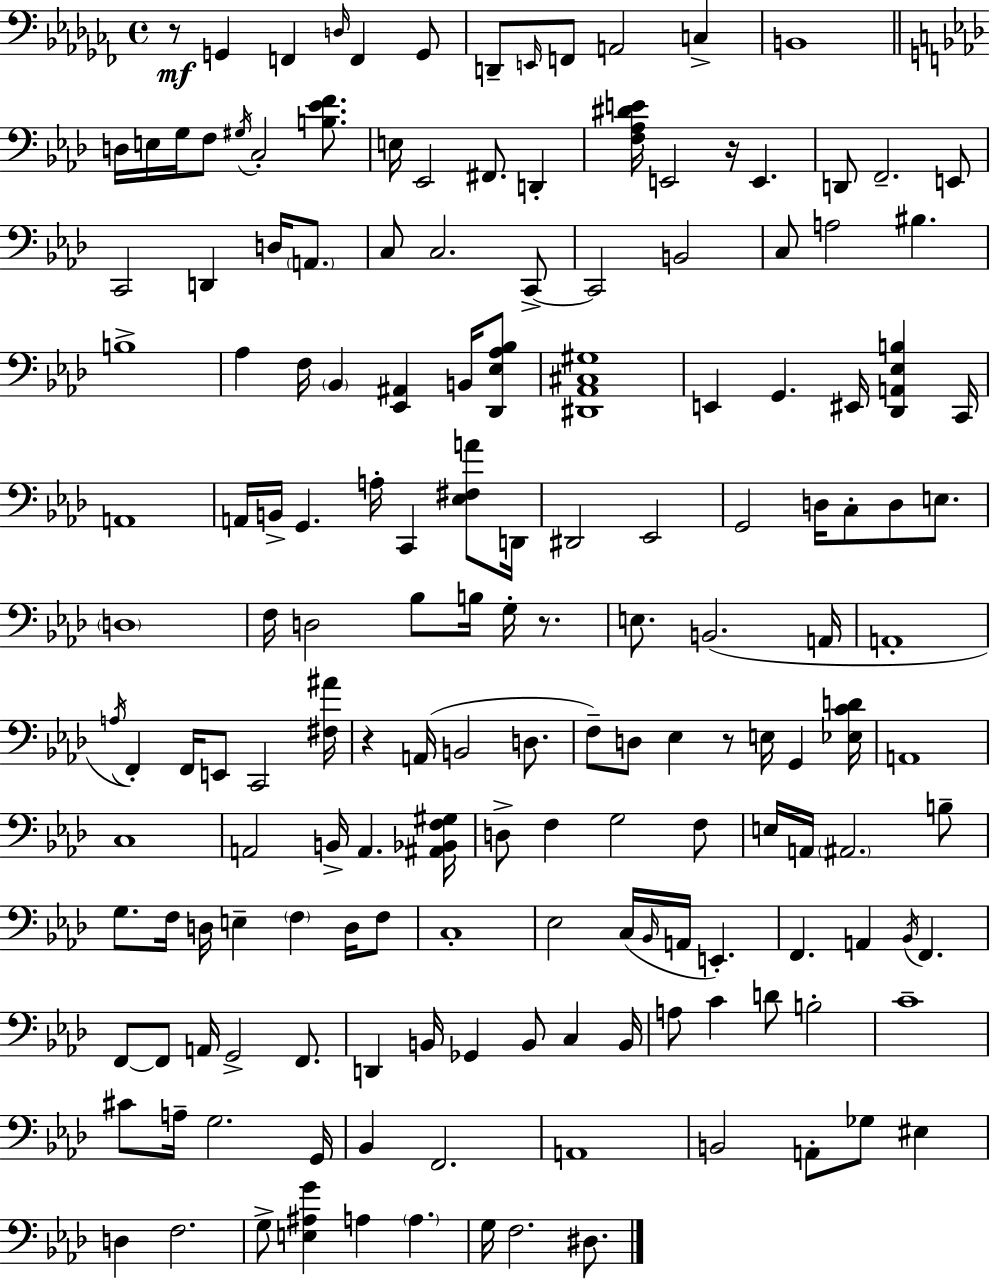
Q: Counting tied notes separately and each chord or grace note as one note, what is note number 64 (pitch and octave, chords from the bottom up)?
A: G2